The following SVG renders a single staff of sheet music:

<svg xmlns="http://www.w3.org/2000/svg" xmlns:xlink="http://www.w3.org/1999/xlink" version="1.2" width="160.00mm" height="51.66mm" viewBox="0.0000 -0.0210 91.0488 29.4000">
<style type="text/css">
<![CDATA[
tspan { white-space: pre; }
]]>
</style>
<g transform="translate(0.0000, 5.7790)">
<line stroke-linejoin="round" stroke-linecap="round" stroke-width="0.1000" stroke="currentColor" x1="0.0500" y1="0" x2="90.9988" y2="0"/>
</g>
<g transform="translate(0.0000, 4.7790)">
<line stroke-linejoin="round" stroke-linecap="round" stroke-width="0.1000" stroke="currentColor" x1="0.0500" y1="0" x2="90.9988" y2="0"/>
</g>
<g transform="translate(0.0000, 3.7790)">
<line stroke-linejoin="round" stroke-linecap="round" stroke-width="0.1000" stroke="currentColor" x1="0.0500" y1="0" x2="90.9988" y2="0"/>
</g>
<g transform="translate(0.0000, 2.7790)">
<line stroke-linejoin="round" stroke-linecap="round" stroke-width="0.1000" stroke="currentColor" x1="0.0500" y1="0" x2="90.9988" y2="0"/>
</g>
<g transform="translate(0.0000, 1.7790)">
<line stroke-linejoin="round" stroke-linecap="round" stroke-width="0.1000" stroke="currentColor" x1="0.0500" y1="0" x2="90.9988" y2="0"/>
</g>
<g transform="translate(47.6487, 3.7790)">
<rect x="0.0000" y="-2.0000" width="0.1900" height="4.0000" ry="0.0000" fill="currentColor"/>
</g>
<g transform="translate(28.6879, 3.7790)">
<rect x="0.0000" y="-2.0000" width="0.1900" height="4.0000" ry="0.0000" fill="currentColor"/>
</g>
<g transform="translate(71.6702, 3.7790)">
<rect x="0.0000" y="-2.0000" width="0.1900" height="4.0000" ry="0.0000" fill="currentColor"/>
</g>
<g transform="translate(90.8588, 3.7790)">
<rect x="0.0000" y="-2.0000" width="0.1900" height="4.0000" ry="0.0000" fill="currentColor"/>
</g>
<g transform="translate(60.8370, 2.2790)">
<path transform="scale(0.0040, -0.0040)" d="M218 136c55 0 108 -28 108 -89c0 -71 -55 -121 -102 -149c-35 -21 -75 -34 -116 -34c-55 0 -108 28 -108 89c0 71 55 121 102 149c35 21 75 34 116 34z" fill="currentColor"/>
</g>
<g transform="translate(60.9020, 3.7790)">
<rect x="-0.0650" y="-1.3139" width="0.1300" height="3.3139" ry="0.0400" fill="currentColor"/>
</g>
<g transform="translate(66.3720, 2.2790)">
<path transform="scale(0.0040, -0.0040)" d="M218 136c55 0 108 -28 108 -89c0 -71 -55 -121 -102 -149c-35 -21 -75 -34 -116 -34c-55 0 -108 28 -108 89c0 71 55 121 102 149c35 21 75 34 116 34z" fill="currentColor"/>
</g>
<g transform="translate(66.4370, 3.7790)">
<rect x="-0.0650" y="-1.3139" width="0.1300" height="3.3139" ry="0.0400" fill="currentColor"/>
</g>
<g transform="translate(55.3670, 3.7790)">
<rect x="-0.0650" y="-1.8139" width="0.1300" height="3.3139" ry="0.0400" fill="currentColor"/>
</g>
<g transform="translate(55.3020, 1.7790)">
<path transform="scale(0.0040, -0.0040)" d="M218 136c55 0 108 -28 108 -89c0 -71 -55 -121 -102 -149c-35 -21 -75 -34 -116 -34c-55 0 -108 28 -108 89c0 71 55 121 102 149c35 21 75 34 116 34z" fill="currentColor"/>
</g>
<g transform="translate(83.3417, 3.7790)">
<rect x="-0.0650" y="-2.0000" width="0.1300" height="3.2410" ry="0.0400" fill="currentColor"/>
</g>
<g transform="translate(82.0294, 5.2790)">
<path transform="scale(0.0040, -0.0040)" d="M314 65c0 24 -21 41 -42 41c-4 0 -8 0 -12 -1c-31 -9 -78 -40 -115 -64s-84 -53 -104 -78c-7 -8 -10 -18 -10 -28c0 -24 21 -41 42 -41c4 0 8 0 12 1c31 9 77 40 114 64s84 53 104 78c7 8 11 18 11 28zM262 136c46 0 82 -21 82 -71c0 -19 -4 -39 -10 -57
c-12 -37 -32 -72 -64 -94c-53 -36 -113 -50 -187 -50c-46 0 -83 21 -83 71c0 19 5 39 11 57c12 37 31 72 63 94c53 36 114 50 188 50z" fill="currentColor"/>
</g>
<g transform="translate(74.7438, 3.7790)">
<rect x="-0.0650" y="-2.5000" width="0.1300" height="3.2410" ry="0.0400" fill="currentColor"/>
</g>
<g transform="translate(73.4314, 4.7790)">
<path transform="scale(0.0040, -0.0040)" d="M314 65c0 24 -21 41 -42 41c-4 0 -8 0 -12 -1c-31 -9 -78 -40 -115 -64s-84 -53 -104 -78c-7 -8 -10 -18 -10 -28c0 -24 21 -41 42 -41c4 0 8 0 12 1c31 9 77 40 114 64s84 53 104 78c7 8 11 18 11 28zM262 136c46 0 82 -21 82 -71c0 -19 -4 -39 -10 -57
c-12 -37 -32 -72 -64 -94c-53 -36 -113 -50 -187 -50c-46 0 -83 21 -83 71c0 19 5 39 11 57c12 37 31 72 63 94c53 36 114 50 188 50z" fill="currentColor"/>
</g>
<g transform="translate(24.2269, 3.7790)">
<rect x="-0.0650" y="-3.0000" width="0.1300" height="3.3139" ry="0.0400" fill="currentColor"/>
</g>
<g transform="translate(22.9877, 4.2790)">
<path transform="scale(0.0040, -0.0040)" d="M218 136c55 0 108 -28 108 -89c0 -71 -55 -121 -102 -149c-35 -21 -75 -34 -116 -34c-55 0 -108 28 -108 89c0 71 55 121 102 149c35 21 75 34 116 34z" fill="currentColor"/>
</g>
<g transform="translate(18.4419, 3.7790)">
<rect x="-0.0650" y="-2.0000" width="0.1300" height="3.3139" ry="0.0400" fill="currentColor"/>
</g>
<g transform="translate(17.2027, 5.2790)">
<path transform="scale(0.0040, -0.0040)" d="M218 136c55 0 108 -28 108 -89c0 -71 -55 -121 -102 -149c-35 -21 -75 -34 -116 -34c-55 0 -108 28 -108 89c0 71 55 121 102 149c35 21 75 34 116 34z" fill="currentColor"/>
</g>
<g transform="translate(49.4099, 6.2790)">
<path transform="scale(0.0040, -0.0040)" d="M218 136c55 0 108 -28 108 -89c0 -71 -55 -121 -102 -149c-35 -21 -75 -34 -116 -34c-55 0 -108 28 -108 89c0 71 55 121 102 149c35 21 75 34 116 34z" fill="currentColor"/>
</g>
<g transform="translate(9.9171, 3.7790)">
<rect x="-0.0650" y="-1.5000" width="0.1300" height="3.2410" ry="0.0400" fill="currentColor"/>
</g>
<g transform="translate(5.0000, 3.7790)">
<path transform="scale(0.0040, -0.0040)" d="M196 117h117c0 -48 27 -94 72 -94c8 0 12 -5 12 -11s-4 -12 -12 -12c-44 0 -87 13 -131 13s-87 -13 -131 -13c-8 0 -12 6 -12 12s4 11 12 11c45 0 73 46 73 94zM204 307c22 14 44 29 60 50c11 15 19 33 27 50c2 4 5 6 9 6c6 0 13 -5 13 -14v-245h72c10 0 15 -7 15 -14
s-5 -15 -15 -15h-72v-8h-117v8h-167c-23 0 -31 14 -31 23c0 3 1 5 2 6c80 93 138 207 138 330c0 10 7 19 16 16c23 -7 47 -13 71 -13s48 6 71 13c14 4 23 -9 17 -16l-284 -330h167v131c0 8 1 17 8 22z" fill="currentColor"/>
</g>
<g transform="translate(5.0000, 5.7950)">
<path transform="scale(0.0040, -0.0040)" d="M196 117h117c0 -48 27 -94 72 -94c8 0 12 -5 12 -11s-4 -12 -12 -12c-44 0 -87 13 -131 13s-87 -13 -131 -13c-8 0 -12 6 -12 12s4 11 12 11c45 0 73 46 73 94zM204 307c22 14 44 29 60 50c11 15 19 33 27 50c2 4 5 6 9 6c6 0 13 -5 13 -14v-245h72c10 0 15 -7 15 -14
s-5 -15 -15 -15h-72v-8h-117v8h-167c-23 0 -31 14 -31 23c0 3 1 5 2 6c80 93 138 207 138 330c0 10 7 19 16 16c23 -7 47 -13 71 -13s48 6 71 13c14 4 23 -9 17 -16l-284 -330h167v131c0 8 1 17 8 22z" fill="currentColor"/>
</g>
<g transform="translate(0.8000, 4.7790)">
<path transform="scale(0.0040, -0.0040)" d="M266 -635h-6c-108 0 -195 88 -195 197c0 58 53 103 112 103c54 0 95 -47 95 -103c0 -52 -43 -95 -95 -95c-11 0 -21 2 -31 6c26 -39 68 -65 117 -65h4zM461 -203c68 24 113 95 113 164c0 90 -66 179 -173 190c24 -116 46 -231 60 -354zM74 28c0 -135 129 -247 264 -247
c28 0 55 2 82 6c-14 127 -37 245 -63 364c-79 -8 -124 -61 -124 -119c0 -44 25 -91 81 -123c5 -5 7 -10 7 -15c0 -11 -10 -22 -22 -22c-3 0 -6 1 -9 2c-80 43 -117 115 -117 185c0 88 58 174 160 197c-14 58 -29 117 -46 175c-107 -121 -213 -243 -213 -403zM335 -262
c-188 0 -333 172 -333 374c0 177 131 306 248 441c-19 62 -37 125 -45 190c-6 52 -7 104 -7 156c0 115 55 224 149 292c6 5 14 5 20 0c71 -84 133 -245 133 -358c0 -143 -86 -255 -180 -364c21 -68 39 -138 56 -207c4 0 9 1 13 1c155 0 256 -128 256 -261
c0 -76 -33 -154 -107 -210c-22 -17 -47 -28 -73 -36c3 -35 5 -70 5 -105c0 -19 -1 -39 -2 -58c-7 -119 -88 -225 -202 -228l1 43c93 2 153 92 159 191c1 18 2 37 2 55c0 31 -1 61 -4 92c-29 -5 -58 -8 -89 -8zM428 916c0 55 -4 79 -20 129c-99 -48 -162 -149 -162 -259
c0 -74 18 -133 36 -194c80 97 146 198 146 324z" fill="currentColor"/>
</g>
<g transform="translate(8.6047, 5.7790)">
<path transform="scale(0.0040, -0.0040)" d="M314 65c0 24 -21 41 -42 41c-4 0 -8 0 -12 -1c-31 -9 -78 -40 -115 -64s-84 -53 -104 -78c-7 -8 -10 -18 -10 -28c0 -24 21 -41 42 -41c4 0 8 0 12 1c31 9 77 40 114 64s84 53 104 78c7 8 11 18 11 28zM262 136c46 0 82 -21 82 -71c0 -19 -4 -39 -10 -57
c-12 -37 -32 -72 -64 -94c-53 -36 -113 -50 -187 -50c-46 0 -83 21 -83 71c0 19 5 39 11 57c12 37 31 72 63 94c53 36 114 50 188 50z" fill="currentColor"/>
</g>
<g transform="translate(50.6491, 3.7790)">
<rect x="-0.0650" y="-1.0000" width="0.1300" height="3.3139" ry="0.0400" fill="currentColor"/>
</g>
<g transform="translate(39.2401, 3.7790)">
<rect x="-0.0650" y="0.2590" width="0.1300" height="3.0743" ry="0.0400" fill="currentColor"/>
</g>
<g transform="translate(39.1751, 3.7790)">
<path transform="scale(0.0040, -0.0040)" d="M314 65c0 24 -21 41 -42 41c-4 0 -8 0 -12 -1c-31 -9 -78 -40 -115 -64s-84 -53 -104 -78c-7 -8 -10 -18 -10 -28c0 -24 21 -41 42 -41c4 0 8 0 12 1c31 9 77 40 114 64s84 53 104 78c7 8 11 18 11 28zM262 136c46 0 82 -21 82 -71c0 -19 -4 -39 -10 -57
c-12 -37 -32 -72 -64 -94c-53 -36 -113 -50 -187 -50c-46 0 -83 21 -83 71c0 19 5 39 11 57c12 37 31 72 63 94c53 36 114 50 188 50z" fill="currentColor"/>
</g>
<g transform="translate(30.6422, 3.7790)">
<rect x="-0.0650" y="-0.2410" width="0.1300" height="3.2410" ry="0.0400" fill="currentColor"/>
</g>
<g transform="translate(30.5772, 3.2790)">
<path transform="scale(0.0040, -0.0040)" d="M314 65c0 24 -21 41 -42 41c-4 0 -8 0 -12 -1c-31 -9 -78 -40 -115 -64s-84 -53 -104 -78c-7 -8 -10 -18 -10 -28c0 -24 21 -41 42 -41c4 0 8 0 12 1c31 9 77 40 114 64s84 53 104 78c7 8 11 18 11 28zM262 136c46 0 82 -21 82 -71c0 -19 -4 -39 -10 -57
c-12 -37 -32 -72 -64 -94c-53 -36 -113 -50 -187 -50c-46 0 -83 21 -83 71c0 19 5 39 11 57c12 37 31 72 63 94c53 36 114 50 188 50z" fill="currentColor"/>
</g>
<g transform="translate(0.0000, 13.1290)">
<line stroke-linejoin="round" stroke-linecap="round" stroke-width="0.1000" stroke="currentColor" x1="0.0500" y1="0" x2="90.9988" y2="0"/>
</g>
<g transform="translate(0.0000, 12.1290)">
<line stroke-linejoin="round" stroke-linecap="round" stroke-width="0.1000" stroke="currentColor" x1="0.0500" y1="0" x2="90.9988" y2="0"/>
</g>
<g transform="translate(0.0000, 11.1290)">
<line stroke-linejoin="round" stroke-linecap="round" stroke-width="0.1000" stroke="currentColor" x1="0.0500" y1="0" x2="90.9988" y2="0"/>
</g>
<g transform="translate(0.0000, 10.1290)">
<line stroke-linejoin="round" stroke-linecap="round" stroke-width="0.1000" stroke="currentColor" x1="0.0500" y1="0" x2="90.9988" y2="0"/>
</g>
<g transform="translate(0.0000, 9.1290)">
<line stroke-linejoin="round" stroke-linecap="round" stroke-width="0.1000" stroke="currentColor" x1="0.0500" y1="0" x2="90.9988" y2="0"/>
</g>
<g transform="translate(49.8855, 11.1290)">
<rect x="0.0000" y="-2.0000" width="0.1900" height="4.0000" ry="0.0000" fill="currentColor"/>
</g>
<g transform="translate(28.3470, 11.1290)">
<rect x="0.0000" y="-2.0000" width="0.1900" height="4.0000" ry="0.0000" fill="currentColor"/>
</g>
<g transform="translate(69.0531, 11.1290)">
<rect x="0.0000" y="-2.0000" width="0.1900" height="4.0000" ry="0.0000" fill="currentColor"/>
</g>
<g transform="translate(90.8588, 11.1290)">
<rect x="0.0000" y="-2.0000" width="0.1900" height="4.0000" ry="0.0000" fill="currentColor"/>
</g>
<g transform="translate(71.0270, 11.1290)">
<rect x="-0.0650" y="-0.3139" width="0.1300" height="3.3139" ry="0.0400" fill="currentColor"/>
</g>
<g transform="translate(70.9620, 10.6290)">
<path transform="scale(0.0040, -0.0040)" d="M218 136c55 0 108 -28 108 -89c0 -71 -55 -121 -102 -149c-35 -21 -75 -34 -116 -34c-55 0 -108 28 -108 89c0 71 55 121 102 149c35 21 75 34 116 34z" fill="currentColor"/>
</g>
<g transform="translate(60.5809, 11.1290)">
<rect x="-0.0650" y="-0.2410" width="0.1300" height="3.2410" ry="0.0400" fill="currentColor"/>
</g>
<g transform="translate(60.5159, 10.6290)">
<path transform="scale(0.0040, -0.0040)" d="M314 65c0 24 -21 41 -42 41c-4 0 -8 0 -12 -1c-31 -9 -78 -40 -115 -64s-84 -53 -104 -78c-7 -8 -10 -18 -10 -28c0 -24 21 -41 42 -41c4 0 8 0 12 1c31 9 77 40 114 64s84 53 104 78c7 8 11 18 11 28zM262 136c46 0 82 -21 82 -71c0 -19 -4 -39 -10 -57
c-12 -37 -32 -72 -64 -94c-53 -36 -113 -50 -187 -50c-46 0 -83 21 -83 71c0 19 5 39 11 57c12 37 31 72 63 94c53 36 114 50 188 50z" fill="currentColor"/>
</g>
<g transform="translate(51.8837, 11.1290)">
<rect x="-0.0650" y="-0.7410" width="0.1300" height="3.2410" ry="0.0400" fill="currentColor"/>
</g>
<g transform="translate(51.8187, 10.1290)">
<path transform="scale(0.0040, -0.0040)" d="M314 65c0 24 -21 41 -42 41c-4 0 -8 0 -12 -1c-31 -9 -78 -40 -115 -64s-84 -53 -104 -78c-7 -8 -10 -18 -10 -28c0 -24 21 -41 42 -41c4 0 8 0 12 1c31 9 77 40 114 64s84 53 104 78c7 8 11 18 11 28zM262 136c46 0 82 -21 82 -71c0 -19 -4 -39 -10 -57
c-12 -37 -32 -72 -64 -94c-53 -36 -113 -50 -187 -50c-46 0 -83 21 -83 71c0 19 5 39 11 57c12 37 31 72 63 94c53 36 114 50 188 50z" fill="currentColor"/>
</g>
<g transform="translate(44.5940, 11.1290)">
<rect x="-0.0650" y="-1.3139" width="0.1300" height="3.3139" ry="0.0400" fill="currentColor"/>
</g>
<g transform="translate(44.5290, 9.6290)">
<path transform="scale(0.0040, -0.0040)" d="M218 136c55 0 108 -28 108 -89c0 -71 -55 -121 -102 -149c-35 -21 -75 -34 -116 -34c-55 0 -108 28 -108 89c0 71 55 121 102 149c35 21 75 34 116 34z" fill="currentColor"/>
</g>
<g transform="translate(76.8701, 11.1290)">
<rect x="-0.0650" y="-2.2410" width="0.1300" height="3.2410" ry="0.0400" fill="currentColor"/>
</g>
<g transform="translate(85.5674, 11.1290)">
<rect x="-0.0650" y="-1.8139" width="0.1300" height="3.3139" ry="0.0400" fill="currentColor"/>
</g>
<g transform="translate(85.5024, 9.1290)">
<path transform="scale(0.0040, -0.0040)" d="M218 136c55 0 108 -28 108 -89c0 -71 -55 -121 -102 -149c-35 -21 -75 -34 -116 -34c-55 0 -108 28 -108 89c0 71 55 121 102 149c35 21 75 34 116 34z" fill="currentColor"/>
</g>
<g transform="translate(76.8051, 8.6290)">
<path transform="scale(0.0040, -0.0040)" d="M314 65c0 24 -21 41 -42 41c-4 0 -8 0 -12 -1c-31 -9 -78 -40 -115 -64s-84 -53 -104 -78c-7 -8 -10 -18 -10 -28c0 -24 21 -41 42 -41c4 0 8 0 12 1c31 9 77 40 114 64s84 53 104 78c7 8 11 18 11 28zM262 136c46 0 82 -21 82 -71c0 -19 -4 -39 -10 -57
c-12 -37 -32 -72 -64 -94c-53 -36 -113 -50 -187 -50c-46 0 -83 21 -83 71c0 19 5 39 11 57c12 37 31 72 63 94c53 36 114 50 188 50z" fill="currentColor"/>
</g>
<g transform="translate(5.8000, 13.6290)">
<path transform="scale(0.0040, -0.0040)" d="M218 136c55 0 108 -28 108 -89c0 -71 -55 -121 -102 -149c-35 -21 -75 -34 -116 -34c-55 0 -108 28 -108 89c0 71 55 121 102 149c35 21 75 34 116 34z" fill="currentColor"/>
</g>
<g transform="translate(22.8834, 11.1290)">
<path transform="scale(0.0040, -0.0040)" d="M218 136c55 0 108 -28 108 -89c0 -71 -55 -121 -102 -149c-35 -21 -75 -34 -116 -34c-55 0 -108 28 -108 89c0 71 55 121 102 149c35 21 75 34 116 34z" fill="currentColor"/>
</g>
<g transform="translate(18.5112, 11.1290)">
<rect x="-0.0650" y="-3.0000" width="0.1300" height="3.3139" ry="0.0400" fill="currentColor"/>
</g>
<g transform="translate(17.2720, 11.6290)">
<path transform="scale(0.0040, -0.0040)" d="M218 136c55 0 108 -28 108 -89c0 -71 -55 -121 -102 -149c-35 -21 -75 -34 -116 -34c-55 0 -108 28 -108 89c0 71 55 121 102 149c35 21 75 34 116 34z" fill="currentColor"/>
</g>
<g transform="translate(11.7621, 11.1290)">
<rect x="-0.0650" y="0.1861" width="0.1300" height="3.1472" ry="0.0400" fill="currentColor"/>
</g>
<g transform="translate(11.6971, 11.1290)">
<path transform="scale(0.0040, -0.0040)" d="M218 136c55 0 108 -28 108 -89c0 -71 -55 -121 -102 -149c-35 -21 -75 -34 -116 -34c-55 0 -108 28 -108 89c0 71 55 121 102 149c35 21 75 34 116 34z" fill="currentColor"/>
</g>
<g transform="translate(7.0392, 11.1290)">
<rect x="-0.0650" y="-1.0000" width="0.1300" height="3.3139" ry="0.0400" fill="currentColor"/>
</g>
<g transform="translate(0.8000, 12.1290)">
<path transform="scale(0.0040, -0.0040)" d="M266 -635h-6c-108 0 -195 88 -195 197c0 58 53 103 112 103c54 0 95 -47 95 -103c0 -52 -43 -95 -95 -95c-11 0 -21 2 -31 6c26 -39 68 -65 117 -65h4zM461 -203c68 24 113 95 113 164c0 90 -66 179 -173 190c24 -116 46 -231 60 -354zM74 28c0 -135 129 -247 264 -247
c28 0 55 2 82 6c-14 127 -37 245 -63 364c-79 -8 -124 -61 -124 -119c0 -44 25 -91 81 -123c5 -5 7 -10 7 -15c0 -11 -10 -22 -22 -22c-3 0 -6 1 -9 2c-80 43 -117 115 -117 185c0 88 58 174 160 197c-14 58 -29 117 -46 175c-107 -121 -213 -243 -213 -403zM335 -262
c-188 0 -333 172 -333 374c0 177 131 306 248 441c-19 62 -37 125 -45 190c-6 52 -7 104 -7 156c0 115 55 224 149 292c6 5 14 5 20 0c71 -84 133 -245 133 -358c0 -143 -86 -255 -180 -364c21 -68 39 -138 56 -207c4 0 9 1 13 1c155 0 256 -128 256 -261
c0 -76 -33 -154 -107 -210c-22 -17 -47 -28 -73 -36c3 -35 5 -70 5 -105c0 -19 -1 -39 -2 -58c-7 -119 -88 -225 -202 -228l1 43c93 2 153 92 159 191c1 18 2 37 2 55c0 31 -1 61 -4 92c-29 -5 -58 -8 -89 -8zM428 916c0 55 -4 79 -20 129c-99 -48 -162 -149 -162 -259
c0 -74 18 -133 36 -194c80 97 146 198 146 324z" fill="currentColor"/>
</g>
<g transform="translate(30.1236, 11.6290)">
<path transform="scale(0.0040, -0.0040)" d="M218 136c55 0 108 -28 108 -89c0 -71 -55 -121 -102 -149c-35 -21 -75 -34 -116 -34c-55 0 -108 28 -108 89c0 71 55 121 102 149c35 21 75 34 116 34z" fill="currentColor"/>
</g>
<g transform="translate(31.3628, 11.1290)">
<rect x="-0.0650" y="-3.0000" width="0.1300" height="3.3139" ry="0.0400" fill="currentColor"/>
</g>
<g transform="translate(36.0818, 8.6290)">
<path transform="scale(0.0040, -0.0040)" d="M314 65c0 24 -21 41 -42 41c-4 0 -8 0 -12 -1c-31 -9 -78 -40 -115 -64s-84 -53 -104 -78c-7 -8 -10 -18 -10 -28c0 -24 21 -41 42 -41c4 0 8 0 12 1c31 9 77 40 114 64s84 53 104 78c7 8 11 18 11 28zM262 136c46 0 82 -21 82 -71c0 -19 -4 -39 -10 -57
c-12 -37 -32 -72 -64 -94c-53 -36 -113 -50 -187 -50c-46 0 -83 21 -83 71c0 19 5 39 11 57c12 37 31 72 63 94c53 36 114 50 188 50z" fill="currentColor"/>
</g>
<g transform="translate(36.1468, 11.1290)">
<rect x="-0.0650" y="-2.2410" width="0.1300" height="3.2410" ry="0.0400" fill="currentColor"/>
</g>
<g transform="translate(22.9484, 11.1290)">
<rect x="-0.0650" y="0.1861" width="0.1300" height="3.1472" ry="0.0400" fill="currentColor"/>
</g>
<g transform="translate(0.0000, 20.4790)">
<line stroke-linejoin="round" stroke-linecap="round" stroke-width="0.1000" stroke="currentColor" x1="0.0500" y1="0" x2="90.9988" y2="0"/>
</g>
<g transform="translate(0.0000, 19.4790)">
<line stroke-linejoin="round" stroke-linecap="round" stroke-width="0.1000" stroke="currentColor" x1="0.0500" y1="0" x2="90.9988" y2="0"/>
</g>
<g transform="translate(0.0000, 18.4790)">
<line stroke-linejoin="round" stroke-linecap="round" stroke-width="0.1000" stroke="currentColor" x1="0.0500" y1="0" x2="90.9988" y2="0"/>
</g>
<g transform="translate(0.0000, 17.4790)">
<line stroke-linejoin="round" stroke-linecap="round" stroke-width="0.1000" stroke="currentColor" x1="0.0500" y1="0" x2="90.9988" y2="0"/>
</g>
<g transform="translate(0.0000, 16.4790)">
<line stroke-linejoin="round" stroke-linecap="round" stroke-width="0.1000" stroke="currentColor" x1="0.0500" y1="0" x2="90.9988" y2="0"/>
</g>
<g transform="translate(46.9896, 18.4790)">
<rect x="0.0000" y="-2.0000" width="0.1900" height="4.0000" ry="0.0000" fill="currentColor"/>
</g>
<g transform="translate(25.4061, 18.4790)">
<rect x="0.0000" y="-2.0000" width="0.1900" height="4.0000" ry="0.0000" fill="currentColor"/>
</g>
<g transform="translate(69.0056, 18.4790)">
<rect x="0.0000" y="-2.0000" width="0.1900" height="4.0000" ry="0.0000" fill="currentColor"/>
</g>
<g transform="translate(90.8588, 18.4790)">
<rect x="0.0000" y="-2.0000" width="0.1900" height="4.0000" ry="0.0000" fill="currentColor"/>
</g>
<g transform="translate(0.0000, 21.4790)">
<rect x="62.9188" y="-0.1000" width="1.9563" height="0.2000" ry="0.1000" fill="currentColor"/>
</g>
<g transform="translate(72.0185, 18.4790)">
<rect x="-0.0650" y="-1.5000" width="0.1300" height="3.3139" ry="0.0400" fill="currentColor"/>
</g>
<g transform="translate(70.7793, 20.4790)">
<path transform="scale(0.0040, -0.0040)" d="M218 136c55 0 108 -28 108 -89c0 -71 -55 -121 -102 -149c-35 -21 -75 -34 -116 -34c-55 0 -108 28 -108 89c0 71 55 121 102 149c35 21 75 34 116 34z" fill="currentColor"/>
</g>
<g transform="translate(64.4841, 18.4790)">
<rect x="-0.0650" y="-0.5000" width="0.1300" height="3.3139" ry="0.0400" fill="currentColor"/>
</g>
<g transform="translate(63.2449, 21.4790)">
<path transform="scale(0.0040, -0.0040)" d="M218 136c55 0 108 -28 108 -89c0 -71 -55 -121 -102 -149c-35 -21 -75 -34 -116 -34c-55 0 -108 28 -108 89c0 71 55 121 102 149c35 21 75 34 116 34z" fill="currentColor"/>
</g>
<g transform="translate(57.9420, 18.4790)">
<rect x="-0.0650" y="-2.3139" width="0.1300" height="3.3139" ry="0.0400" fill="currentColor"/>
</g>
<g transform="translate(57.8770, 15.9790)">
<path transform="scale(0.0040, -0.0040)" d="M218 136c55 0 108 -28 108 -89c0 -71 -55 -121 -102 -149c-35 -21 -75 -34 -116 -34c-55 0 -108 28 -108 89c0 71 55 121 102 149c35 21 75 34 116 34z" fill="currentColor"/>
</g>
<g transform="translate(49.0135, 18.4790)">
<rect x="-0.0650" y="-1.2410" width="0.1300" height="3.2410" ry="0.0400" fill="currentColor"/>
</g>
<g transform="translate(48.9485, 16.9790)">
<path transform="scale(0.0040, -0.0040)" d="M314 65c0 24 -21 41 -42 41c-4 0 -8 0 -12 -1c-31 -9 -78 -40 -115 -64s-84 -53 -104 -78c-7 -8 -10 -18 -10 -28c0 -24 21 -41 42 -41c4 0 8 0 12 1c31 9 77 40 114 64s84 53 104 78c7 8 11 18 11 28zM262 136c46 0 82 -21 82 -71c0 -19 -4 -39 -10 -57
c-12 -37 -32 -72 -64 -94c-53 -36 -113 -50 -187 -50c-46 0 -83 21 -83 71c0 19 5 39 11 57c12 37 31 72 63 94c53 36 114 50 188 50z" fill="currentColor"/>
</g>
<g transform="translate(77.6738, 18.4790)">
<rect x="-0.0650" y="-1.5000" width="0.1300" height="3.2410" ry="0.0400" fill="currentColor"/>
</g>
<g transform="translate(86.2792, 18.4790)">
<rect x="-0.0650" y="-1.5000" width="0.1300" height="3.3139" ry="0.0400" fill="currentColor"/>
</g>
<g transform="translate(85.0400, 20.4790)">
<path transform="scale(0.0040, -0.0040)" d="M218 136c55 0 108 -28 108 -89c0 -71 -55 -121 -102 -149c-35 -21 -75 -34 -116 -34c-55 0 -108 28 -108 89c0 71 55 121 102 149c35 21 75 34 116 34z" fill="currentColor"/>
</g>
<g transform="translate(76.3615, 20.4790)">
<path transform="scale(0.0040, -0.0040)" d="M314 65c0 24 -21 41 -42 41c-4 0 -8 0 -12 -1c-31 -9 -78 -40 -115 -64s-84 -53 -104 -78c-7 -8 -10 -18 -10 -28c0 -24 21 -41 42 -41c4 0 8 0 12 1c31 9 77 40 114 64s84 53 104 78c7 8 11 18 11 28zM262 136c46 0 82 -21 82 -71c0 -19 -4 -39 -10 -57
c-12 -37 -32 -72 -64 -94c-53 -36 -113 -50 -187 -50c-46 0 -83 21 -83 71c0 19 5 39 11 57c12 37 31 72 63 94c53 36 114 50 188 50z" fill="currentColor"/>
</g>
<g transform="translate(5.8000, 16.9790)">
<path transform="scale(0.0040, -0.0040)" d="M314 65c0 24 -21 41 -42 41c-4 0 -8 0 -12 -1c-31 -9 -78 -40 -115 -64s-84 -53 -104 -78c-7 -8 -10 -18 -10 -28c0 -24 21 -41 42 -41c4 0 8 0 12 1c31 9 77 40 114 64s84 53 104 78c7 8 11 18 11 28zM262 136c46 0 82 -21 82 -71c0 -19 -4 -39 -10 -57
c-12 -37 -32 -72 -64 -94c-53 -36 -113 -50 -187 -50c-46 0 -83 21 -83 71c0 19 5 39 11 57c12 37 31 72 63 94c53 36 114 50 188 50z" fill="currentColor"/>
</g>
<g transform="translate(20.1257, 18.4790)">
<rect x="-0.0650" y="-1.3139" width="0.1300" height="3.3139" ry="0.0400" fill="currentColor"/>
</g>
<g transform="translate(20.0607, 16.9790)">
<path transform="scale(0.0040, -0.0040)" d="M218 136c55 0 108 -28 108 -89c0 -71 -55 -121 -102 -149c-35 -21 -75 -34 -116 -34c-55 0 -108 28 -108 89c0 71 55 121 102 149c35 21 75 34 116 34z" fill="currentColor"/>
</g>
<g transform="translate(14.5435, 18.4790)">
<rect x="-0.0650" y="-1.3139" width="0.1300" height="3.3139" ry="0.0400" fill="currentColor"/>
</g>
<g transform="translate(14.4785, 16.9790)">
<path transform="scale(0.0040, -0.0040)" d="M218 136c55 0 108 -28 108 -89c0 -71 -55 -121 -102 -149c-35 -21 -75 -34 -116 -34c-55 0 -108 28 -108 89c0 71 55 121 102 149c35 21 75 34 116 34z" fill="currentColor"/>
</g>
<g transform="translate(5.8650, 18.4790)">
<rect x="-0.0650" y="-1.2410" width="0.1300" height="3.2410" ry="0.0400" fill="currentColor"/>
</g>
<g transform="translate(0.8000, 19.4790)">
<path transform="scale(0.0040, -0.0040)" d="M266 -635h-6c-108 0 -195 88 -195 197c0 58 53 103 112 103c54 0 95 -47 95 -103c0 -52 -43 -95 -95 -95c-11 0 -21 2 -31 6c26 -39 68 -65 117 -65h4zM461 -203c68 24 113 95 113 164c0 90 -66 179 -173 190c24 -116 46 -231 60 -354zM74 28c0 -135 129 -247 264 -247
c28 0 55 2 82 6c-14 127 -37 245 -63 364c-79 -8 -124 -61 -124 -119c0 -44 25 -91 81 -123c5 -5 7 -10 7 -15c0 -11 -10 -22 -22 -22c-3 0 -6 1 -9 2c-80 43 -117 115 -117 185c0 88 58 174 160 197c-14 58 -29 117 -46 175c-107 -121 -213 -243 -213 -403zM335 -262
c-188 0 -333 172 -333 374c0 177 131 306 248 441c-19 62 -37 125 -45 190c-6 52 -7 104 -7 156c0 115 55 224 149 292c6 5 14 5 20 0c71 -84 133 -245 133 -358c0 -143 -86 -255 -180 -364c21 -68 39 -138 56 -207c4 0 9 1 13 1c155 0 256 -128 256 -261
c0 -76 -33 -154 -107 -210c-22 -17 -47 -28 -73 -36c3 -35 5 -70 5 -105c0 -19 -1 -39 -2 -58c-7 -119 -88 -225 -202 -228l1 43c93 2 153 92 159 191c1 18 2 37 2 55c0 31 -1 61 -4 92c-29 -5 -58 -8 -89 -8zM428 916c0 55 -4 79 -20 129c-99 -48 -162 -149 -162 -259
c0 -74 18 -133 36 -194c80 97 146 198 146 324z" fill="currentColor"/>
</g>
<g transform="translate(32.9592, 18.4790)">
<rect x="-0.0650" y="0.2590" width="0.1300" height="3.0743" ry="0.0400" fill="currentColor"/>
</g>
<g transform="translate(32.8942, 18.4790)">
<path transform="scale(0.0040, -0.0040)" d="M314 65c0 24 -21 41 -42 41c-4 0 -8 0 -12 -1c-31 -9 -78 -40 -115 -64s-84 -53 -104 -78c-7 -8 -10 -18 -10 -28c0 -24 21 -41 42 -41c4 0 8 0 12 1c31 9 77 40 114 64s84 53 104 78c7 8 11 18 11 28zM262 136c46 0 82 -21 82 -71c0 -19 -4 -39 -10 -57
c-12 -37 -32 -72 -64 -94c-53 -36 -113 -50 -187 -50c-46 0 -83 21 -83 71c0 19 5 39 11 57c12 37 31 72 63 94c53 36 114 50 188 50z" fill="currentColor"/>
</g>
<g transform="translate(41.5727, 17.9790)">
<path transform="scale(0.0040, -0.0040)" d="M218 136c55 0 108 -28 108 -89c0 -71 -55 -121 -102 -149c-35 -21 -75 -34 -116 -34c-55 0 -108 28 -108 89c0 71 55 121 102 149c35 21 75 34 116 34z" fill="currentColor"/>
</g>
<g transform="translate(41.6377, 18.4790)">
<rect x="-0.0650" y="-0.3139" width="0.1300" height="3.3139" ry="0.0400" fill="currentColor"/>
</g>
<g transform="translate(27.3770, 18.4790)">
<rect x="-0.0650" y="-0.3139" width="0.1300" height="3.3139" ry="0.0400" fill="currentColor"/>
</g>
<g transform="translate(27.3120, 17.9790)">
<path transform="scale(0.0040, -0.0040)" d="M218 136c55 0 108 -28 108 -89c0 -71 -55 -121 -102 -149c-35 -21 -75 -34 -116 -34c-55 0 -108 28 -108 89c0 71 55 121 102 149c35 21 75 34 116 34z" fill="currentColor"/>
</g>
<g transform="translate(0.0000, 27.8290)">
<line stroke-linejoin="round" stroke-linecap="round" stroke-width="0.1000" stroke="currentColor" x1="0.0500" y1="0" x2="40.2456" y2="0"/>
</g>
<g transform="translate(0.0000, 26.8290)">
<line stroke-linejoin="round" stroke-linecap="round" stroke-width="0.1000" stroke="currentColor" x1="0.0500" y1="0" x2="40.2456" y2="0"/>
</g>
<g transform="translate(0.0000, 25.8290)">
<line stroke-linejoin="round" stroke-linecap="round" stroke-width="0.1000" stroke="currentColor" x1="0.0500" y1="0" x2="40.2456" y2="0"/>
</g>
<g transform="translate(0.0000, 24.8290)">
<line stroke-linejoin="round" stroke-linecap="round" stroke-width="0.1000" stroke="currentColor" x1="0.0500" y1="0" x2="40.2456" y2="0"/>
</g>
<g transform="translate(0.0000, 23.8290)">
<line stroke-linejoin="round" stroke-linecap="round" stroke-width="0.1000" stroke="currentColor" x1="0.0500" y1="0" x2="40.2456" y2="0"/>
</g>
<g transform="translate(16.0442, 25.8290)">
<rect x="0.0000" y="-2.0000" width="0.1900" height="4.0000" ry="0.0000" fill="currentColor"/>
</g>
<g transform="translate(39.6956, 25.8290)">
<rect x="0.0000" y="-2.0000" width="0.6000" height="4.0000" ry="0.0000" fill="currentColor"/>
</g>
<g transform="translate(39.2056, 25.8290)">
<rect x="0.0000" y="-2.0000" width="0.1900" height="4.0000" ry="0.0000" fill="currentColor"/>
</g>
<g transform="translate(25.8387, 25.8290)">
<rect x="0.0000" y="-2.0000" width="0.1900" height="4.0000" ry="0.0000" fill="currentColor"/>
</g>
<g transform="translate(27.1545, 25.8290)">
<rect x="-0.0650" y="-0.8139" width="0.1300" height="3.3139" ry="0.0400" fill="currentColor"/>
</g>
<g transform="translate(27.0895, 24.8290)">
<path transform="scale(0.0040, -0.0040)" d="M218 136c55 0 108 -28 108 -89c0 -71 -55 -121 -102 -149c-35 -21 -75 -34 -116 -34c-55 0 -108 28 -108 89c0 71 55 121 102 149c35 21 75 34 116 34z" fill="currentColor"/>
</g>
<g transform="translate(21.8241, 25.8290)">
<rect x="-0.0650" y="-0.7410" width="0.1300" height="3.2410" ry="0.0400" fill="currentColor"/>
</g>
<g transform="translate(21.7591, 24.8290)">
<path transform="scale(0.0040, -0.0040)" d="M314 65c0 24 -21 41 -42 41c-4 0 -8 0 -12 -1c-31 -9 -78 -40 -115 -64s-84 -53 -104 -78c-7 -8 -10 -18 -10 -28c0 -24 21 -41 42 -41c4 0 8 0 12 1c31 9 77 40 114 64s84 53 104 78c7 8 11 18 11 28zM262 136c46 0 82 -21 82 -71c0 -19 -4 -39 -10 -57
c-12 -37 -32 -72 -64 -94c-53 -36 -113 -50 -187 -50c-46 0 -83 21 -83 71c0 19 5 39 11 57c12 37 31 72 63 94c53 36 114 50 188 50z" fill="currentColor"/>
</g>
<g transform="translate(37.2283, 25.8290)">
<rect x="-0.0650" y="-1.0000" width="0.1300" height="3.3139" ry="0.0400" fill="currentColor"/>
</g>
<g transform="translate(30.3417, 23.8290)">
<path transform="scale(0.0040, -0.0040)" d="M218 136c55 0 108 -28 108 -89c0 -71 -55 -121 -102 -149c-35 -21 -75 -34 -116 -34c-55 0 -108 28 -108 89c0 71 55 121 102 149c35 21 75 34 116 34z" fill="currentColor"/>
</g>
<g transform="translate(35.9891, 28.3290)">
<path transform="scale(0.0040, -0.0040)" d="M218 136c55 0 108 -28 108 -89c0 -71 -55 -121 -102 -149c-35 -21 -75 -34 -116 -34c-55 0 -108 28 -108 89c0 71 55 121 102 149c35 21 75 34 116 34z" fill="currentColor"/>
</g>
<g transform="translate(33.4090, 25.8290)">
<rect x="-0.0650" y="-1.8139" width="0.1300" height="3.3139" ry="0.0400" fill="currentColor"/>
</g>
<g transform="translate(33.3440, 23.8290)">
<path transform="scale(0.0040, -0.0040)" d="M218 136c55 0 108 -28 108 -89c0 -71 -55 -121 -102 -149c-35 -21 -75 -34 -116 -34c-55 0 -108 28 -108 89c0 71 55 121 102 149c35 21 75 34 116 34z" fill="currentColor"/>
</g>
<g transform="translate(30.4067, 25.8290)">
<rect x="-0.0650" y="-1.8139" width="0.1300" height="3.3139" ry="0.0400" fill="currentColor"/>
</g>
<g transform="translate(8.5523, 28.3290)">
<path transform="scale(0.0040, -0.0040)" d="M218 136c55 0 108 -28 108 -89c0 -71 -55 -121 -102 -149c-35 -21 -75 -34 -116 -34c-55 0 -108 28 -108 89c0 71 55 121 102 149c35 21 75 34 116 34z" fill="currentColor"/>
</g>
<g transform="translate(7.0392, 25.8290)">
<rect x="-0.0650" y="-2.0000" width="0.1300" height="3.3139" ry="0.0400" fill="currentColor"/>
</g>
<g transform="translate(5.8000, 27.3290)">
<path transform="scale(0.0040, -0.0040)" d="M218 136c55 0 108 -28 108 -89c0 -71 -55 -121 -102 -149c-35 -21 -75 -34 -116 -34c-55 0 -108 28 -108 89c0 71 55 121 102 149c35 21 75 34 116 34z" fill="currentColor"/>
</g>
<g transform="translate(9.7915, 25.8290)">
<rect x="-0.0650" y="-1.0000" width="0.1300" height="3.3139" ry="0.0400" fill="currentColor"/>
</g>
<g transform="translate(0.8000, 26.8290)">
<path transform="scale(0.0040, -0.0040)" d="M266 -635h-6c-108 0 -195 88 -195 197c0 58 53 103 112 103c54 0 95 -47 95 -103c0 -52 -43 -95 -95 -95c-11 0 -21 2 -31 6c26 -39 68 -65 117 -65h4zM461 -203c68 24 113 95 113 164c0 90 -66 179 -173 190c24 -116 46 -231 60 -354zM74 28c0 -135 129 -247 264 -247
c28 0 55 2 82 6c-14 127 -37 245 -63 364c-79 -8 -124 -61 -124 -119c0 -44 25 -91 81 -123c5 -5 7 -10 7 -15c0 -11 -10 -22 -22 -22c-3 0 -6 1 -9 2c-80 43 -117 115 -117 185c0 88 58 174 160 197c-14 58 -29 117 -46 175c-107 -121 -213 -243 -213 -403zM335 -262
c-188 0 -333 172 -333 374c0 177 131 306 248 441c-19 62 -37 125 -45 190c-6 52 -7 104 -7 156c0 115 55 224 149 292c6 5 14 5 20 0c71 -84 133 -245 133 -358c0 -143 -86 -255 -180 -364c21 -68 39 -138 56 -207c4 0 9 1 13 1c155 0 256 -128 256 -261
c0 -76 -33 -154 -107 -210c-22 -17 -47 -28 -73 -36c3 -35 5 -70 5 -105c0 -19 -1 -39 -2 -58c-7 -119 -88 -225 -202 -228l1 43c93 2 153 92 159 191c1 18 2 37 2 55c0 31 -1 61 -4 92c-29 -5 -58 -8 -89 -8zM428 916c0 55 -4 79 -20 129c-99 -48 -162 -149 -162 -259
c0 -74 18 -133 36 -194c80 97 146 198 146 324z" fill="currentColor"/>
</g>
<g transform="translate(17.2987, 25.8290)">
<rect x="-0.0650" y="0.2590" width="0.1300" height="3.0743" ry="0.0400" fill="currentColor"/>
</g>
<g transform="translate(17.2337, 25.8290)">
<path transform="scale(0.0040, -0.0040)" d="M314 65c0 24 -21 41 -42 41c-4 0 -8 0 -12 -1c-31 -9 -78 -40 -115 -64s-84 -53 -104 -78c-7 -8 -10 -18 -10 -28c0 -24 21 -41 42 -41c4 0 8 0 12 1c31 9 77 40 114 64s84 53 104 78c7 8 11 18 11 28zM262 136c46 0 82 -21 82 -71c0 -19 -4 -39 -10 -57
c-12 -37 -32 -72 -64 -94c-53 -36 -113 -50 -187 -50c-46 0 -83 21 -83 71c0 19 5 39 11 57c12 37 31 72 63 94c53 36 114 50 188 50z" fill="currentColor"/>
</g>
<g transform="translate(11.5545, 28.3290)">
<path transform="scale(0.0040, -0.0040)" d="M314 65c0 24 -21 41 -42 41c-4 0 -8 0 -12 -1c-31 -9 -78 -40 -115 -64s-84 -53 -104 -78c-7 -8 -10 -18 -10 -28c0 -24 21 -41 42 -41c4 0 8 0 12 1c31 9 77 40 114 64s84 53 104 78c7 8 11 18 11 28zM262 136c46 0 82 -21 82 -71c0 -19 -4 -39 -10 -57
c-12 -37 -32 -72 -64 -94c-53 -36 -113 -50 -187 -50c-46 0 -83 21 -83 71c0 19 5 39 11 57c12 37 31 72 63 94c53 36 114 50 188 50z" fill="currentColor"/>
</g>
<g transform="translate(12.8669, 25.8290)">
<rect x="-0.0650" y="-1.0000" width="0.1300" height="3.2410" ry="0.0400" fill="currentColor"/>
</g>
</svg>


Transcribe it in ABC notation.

X:1
T:
M:4/4
L:1/8
K:C
E4 F2 A2 | c4 B4 | D2 f2 e2 e2 | G4 F4 |
D2 B2 A2 B2 | A2 g4 e2 | d4 c4 | c2 g4 f2 |
e4 e2 e2 | c2 B4 c2 | e4 g2 C2 | E2 E4 E2 |
F2 D2 D4 | B4 d4 | d2 f2 f2 D2 |]